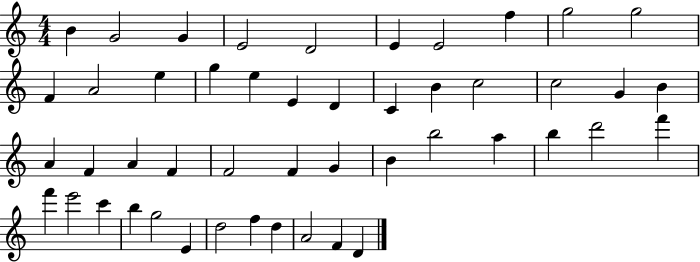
X:1
T:
M:4/4
L:1/8
K:C
B2 G4 G2 | E4 D4 | E2 E4 f2 | g4 g4 |
F2 A4 e2 | g2 e2 E2 D2 | C2 B2 c4 | c4 G2 B2 |
A2 F2 A2 F2 | F4 F2 G2 | B2 b4 a2 | b2 d'4 f'2 |
f'2 e'4 c'2 | b2 g4 E2 | d4 f2 d2 | A4 F2 D2 |]